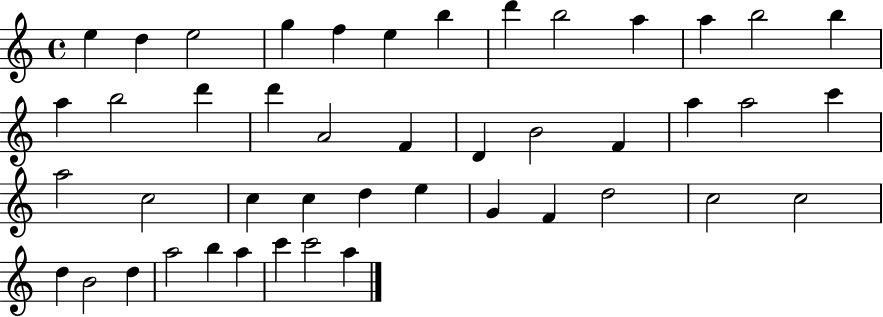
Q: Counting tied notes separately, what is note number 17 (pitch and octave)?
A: D6